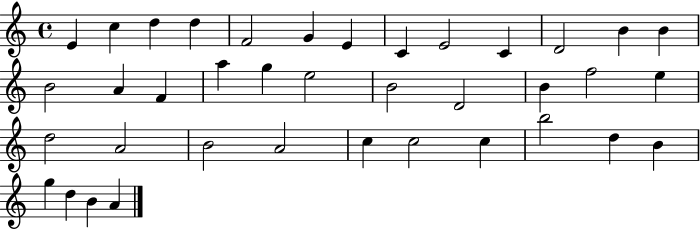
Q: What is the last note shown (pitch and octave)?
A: A4